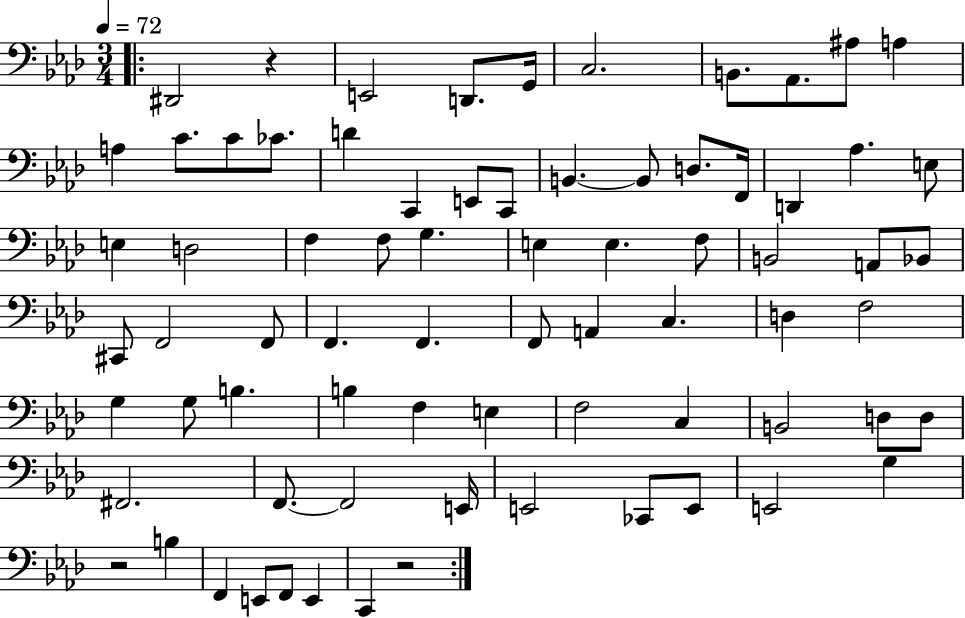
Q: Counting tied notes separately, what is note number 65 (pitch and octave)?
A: G3